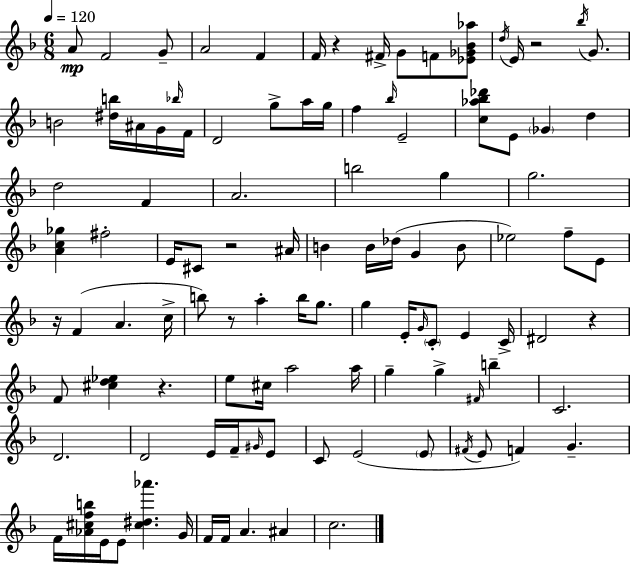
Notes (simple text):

A4/e F4/h G4/e A4/h F4/q F4/s R/q F#4/s G4/e F4/e [Eb4,Gb4,Bb4,Ab5]/e {D5/s} E4/s R/h {Bb5/s} G4/e. B4/h [D#5,B5]/s A#4/s G4/s {Bb5/s} F4/s D4/h G5/e A5/s G5/s F5/q {Bb5/s} E4/h [C5,Ab5,Bb5,Db6]/e E4/e Gb4/q D5/q D5/h F4/q A4/h. B5/h G5/q G5/h. [A4,C5,Gb5]/q F#5/h E4/s C#4/e R/h A#4/s B4/q B4/s Db5/s G4/q B4/e Eb5/h F5/e E4/e R/s F4/q A4/q. C5/s B5/e R/e A5/q B5/s G5/e. G5/q E4/s {G4/s} C4/e E4/q C4/s D#4/h R/q F4/e [C#5,D5,Eb5]/q R/q. E5/e C#5/s A5/h A5/s G5/q G5/q {F#4/s} B5/q C4/h. D4/h. D4/h E4/s F4/s {G#4/s} E4/e C4/e E4/h E4/e {F#4/s} E4/e F4/q G4/q. F4/s [Ab4,C#5,F5,B5]/s E4/s E4/e [C#5,D#5,Ab6]/q. G4/s F4/s F4/s A4/q. A#4/q C5/h.